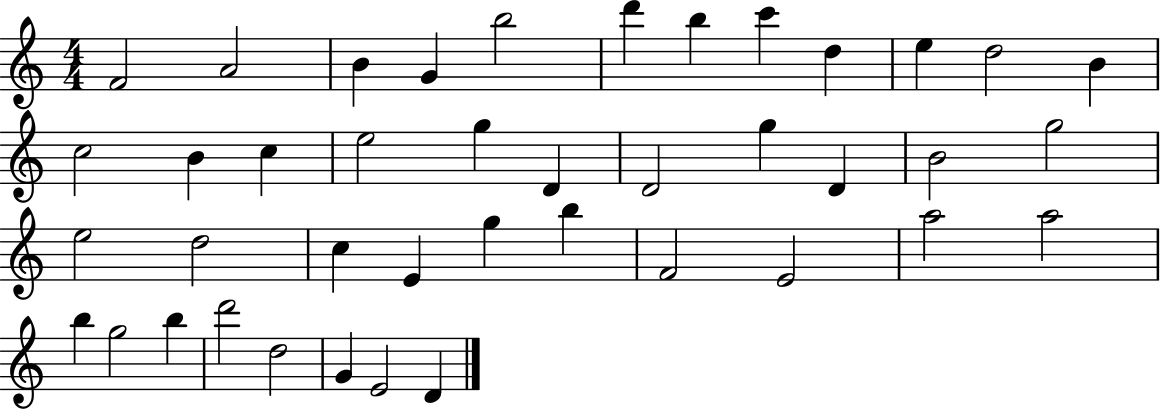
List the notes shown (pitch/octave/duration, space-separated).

F4/h A4/h B4/q G4/q B5/h D6/q B5/q C6/q D5/q E5/q D5/h B4/q C5/h B4/q C5/q E5/h G5/q D4/q D4/h G5/q D4/q B4/h G5/h E5/h D5/h C5/q E4/q G5/q B5/q F4/h E4/h A5/h A5/h B5/q G5/h B5/q D6/h D5/h G4/q E4/h D4/q